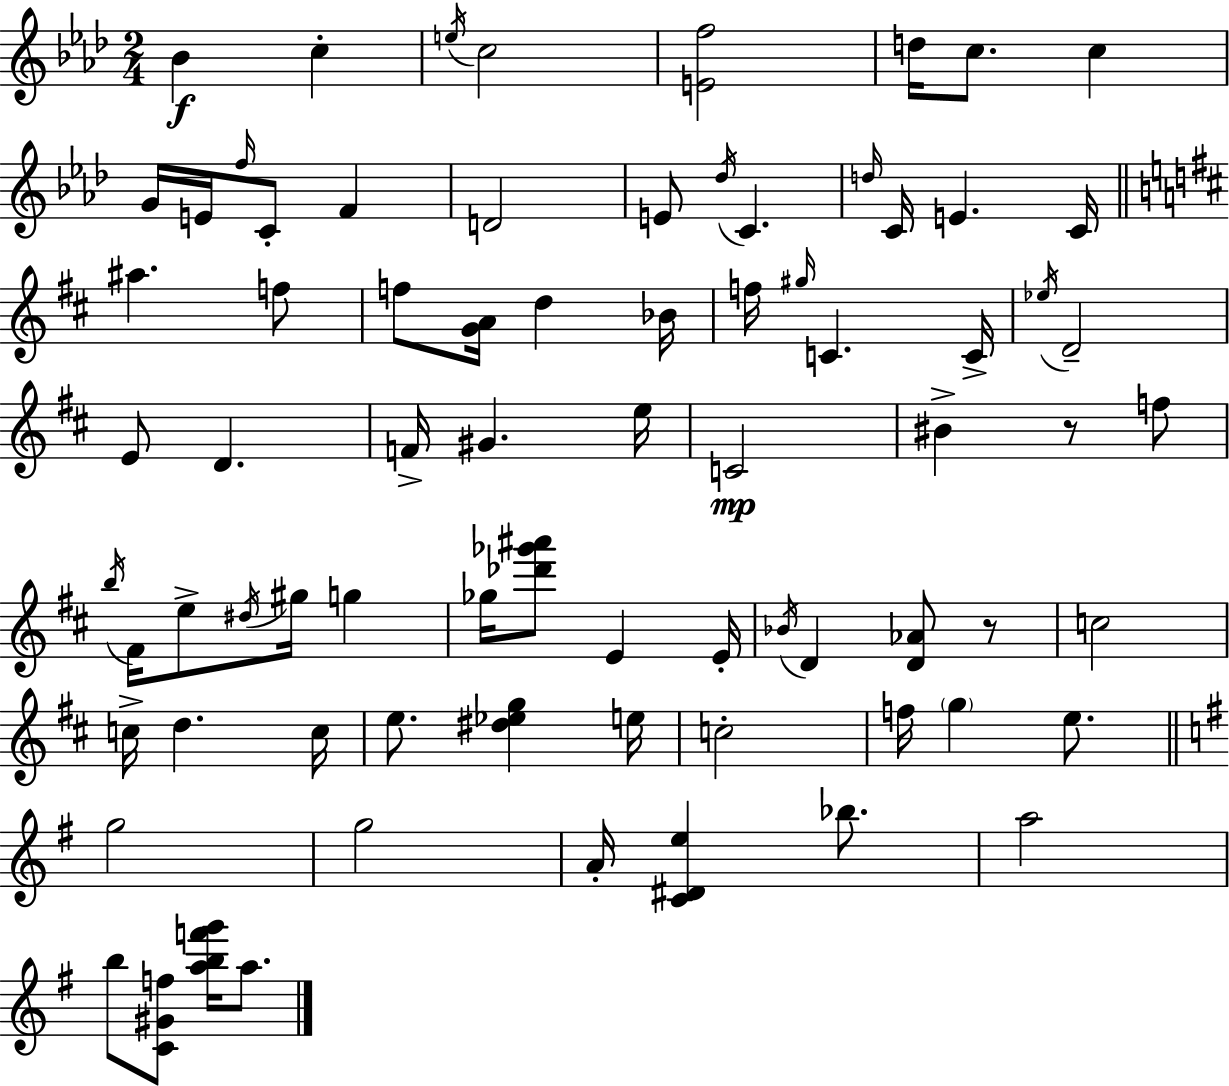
{
  \clef treble
  \numericTimeSignature
  \time 2/4
  \key aes \major
  bes'4\f c''4-. | \acciaccatura { e''16 } c''2 | <e' f''>2 | d''16 c''8. c''4 | \break g'16 e'16 \grace { f''16 } c'8-. f'4 | d'2 | e'8 \acciaccatura { des''16 } c'4. | \grace { d''16 } c'16 e'4. c'16 | \break \bar "||" \break \key b \minor ais''4. f''8 | f''8 <g' a'>16 d''4 bes'16 | f''16 \grace { gis''16 } c'4. c'16-> | \acciaccatura { ees''16 } d'2-- | \break e'8 d'4. | f'16-> gis'4. e''16 | c'2\mp | bis'4-> r8 f''8 | \break \acciaccatura { b''16 } fis'16 e''8-> \acciaccatura { dis''16 } gis''16 g''4 | ges''16 <des''' ges''' ais'''>8 e'4 e'16-. | \acciaccatura { bes'16 } d'4 <d' aes'>8 r8 | c''2 | \break c''16-> d''4. c''16 | e''8. <dis'' ees'' g''>4 e''16 | c''2-. | f''16 \parenthesize g''4 e''8. | \break \bar "||" \break \key e \minor g''2 | g''2 | a'16-. <c' dis' e''>4 bes''8. | a''2 | \break b''8 <c' gis' f''>8 <a'' b'' f''' g'''>16 a''8. | \bar "|."
}